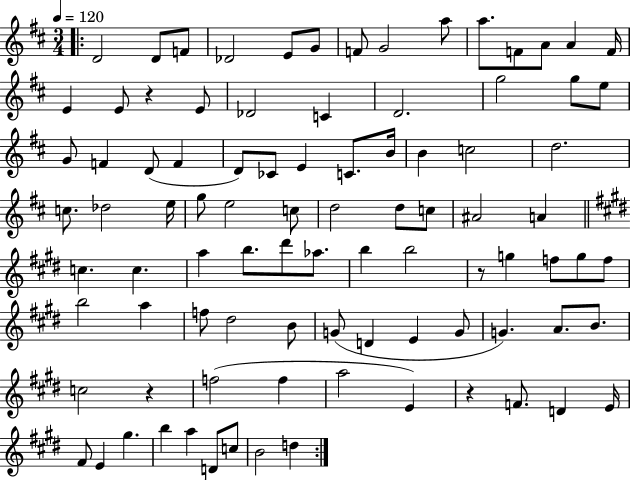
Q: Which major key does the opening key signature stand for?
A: D major